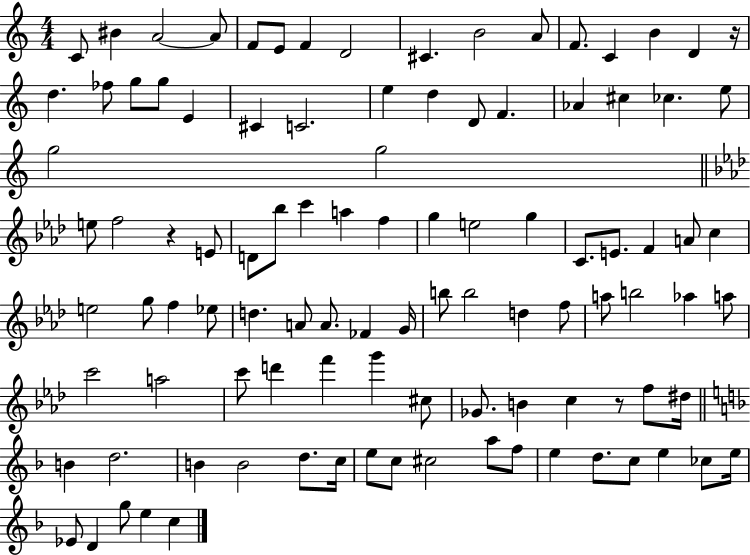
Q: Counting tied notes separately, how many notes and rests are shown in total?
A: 102